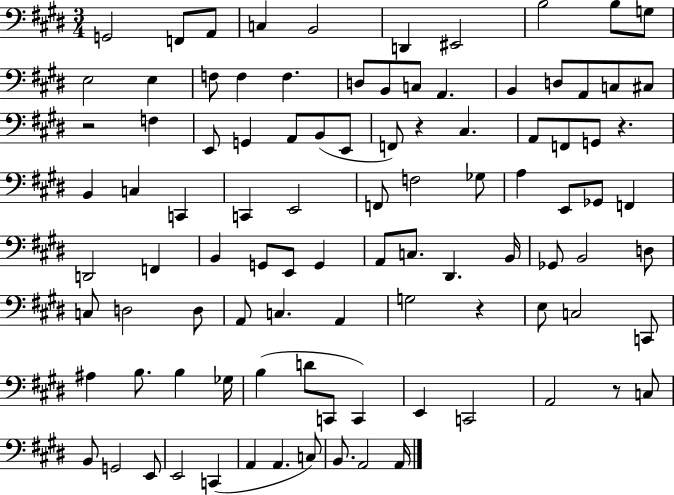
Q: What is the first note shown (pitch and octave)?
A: G2